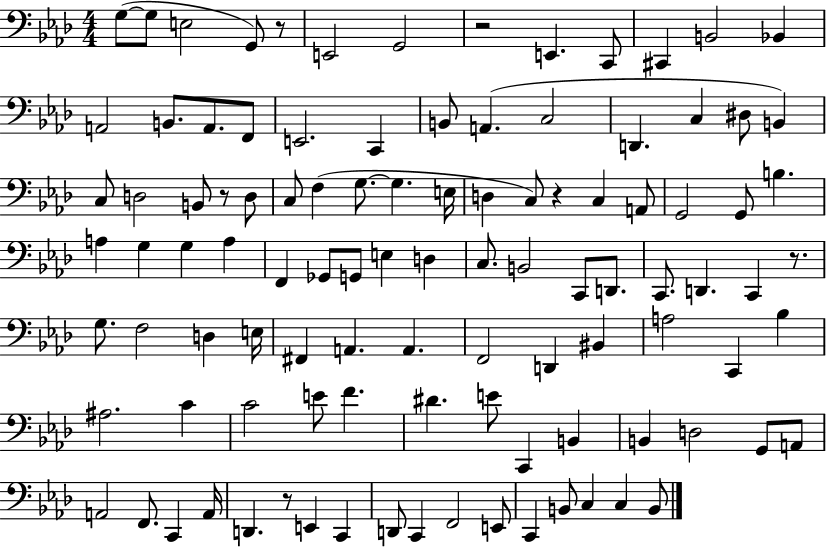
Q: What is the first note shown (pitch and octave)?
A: G3